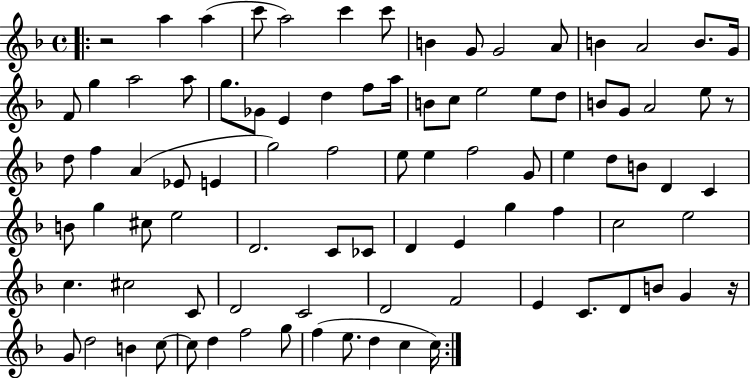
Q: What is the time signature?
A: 4/4